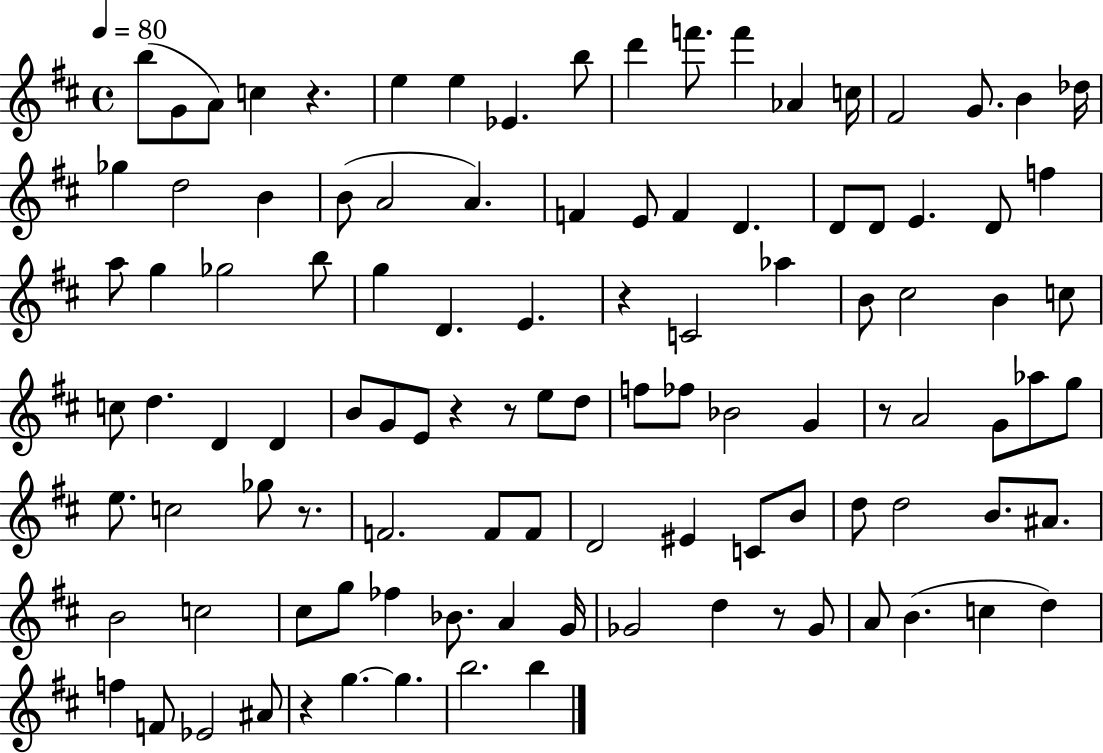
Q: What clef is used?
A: treble